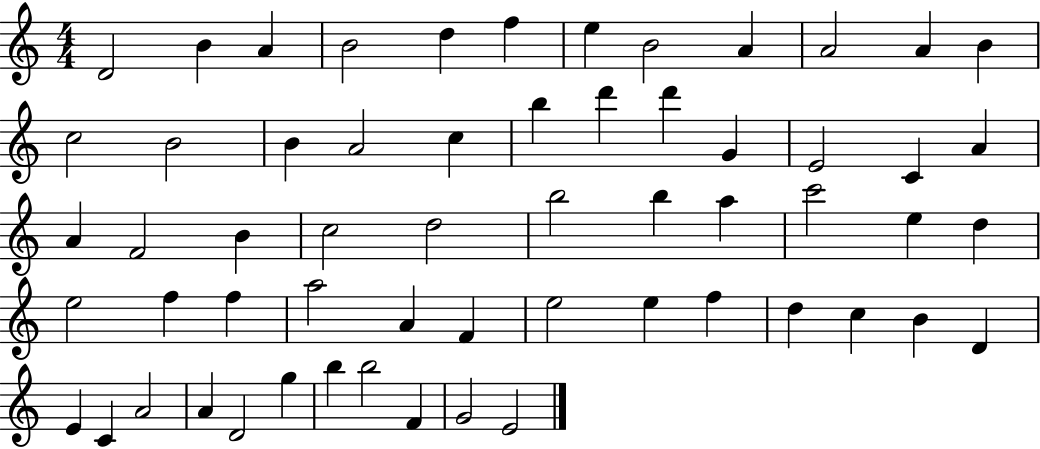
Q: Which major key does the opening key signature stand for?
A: C major